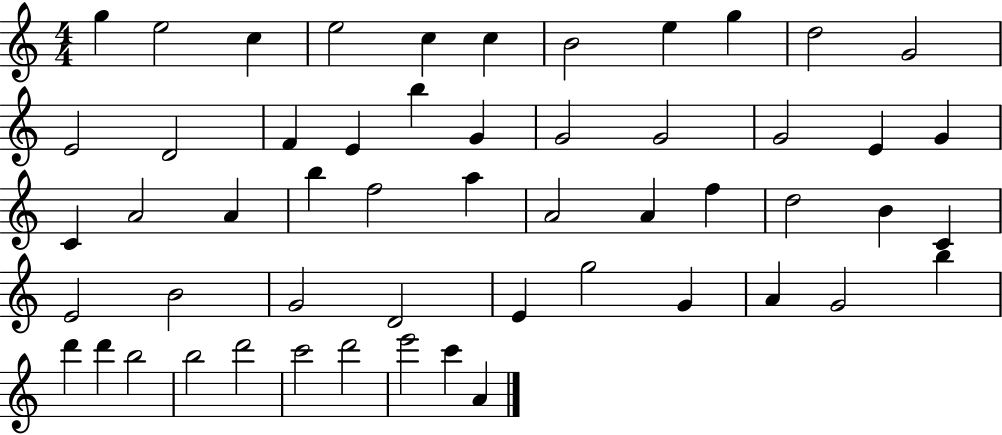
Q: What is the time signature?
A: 4/4